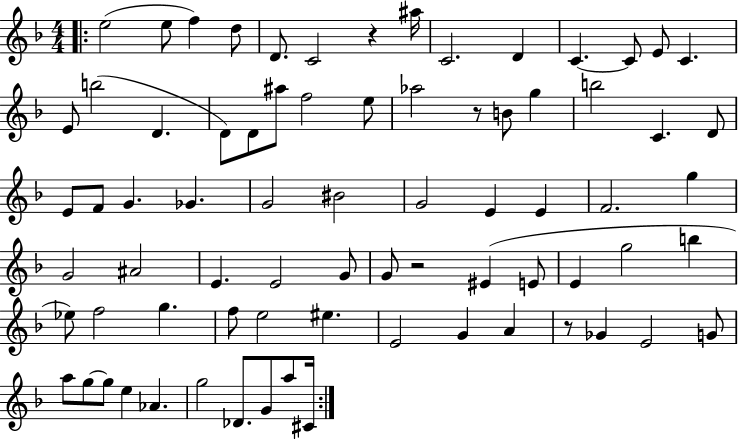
E5/h E5/e F5/q D5/e D4/e. C4/h R/q A#5/s C4/h. D4/q C4/q. C4/e E4/e C4/q. E4/e B5/h D4/q. D4/e D4/e A#5/e F5/h E5/e Ab5/h R/e B4/e G5/q B5/h C4/q. D4/e E4/e F4/e G4/q. Gb4/q. G4/h B#4/h G4/h E4/q E4/q F4/h. G5/q G4/h A#4/h E4/q. E4/h G4/e G4/e R/h E#4/q E4/e E4/q G5/h B5/q Eb5/e F5/h G5/q. F5/e E5/h E#5/q. E4/h G4/q A4/q R/e Gb4/q E4/h G4/e A5/e G5/e G5/e E5/q Ab4/q. G5/h Db4/e. G4/e A5/e C#4/s